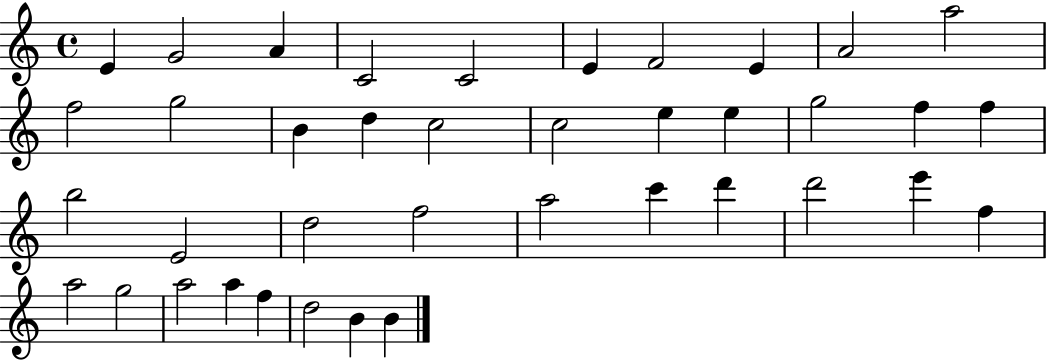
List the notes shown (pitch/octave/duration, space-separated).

E4/q G4/h A4/q C4/h C4/h E4/q F4/h E4/q A4/h A5/h F5/h G5/h B4/q D5/q C5/h C5/h E5/q E5/q G5/h F5/q F5/q B5/h E4/h D5/h F5/h A5/h C6/q D6/q D6/h E6/q F5/q A5/h G5/h A5/h A5/q F5/q D5/h B4/q B4/q